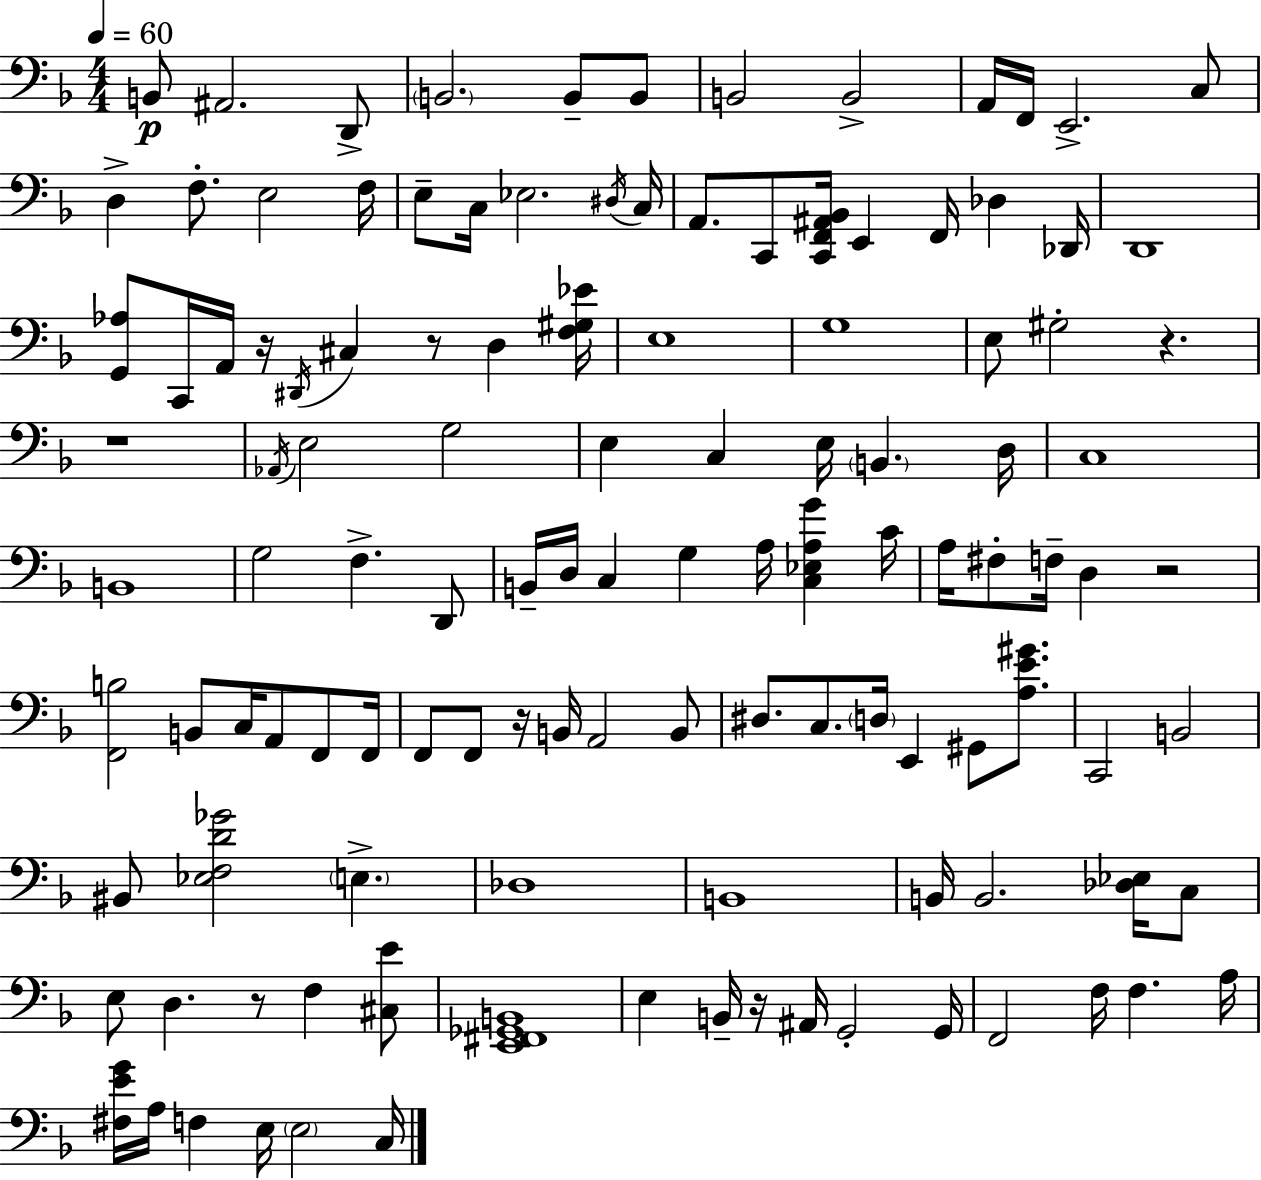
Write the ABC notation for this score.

X:1
T:
M:4/4
L:1/8
Q:1/4=60
K:Dm clef=bass
!p!=B,, ^A,,6 !accent!D,, | =B,,6 !tenuto!=B,, =B,, | =B,,4 !accent!=B,,4 | A,,/2 F,,/2 !accent!E,,6 C, |
!accent!D,2 .F,3/2 E,4 F,/2 | !tenuto!E, C,/2 _E,6 {/^D,/2} C,/2 | A,,3/2 C,, [C,,F,,^A,,B,,]/2 E,,2 F,,/2 _D,2 _D,,/2 | D,,8 |
[G,,_A,] C,,/2 =A,,/2 z/2 {/^D,,/2} ^C,2 z =D,2 [F,^G,_E]/2 | E,8 | G,8 | E, .^G,4 z3 |
z8 | {/_A,,/2} E,4 G,4 | E,2 C,2 E,/2 =B,,3 D,/2 | C,8 |
=B,,8 | G,4 !accent!F,3 D,, | !tenuto!=B,,/2 D,/2 C,2 G,2 A,/2 [C,_E,A,G]2 C/2 | A,/2 .^F, !tenuto!=F,/2 D,2 z4 |
[F,,=B,]4 =B,, C,/2 A,, F,, F,,/2 | F,, F,, z/2 =B,,/2 A,,4 =B,, | ^D,3/2 C,3/2 =D,/2 E,,2 ^G,, [A,E^G]3/2 | C,,4 =B,,4 |
^B,, [_E,F,D_G]4 !accent!=E,3 | _D,8 | =B,,8 | =B,,/2 =B,,6 [_D,_E,]/2 C, |
E, D,3 z F,2 [^C,E] | [E,,^F,,_G,,=B,,]8 | E,2 !tenuto!=B,,/2 z/2 ^A,,/2 .G,,4 G,,/2 | F,,4 F,/2 F,3 A,/2 |
[^F,EG]/2 A,/2 =F,2 E,/2 E,4 C,/2 |]